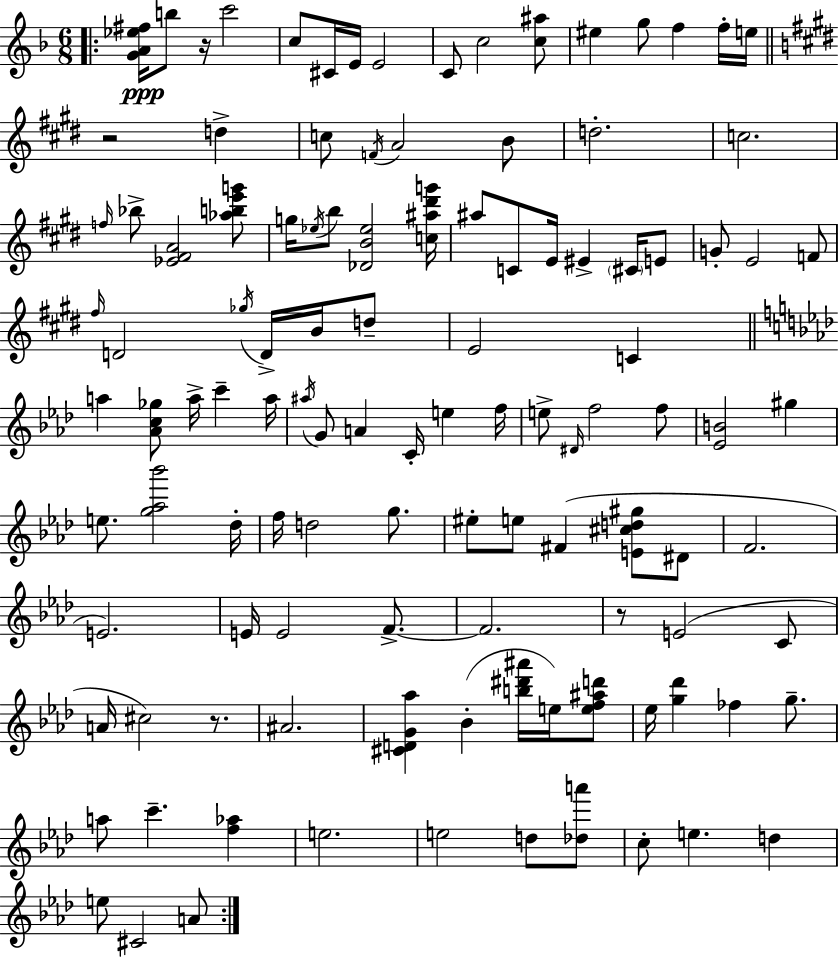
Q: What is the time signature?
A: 6/8